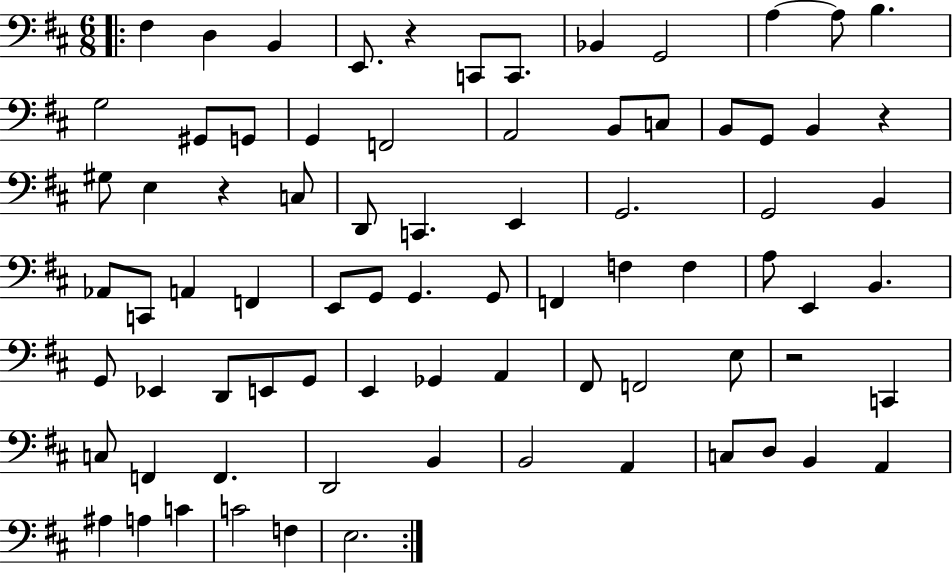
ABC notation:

X:1
T:
M:6/8
L:1/8
K:D clef=bass
|: F,2 D,2 B,,2 | E,,3/2 z2 =C,, =C,,3/2 | _B,,2 G,,4 | A,2- A, B,3 |
G,4 ^G,, =G,, | G,,2 =F,,4 | A,,4 B,, =C, | B,, G,, B,,2 z2 |
^G, E,2 z2 =C, | D,, =C,,3 E,,2 | G,,6 | G,,4 B,,2 |
_A,, =C,, =A,,2 =F,,2 | E,, G,, G,,3 G,, | =F,,2 =F,2 =F,2 | A, E,,2 B,,3 |
G,, _E,,2 D,, =E,, G,, | E,,2 _G,,2 A,,2 | F,, =F,,4 E, | z4 =C,,2 |
=C, =F,,2 =F,,3 | D,,4 B,,2 | B,,4 A,,2 | =C, D, B,,2 A,,2 |
^A,2 =A,2 =C2 | =C4 =F,2 | E,6 :|